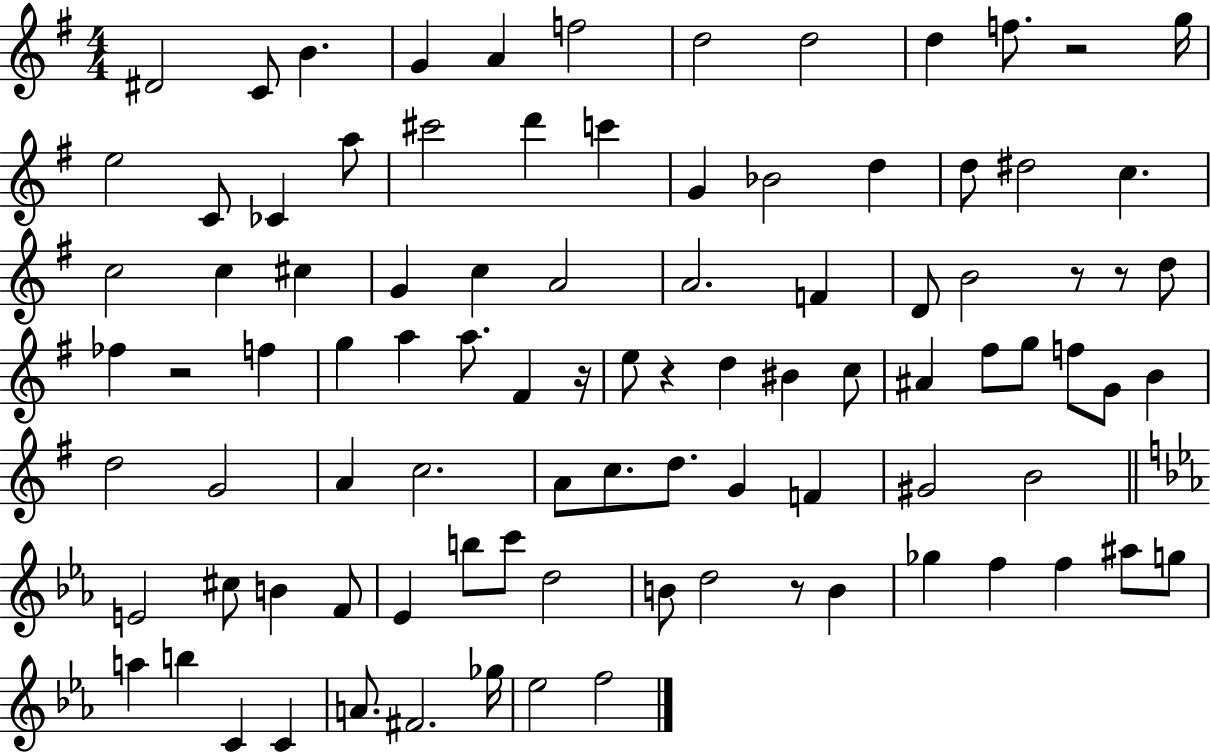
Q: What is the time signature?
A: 4/4